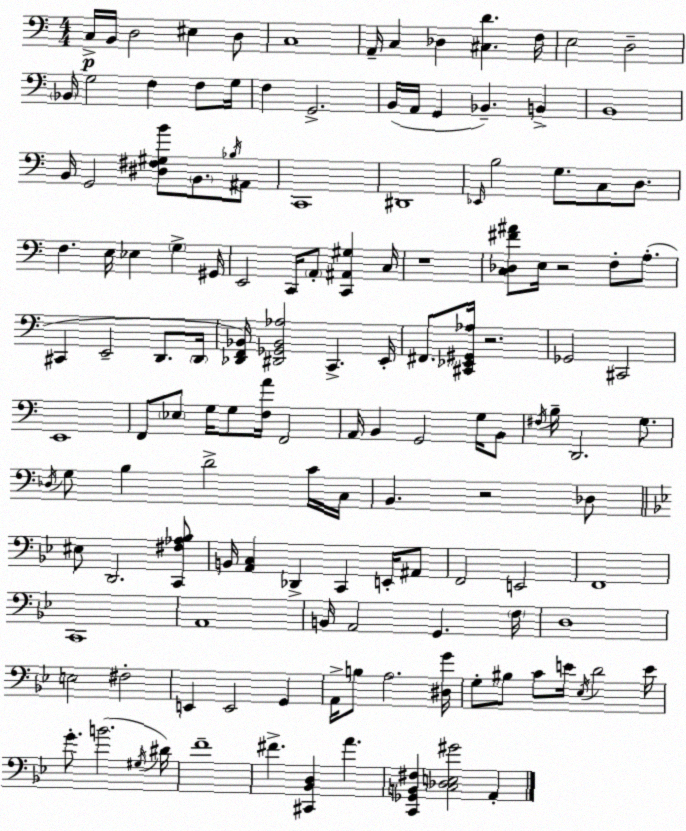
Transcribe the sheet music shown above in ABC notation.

X:1
T:
M:4/4
L:1/8
K:C clef=bass
!p!!accent!C,/2 B,,/2 D,4 ^E,2 D, | C,8 | !tenuto!A,,/2 C,2 _D,2 [^C,=D]3 F,/2 | E,4 !tenuto!D,4 |
_B,,/2 G,4 F,2 F, G,/2 | F,2 !accent!G,,6 | (B,,/2 A,,/2 G,,2 !tenuto!_B,,3) !accent!=B,,2 | B,,8 |
B,,/2 G,,4 [^D,^F,^G,B] B,,3/2 {/_B,/2} ^A,, | C,,8 | ^D,,8 | {_E,,/2} B,4 G,3/2 C, D,3/2 |
F,3 E,/2 _E,2 !accent!G,2 ^G,,/2 | E,,4 C,,/2 .A,, [C,,^A,,^G,]2 C,/2 | z8 | [C,_D,^F^A] E,/2 z4 .=F, (.=A,3/2 |
^C,,2 !tenuto!E,,4 D,,3/2 D,,/2 | [_D,,F,,_B,,]/2) [^D,,_G,,_B,,_A,]4 !accent!C,,3 .E,,/2 | ^F,,3/2 [^C,,_E,,^G,,_A,]/2 z6 | _G,,4 ^C,,4 |
E,,8 | F,, _E, G,/2 G, [F,A]/2 F,,4 | A,,/2 B,,2 G,,4 G,/2 B,, | {/^F,/2} !tenuto!B,/2 D,,6 G,3/2 |
{/_D,/2} G, B,2 !accent!=D4 C/2 C,/2 | B,,3 z4 _D, ||
K:Gm clef=bass
^E, D,,6 [C,,^F,_A,B,] | =B,,/2 [A,,C,]2 !accent!_D,,2 C,,2 .=E,,/2 ^A,, | F,,4 =E,,4 | F,,8 |
C,,8 | A,,8 | =B,,/2 A,,4 G,,3 F,/2 | D,8 |
=E,4 .^F,4 | =E,,2 =E,,4 G,,2 | !accent!A,,/2 =B, A,6 [^D,G]/2 | .G, ^B, C =E/2 {/_E,/2} D4 =E/2 |
.G3/2 (=B6 {/^G,/2} ^D/2) | !tenuto!F8 | !accent!^F3 [^C,,B,,D,]2 A3 | [C,,_G,,=B,,^F,]2 [C,_D,=E,^G]4 .A,,2 |]